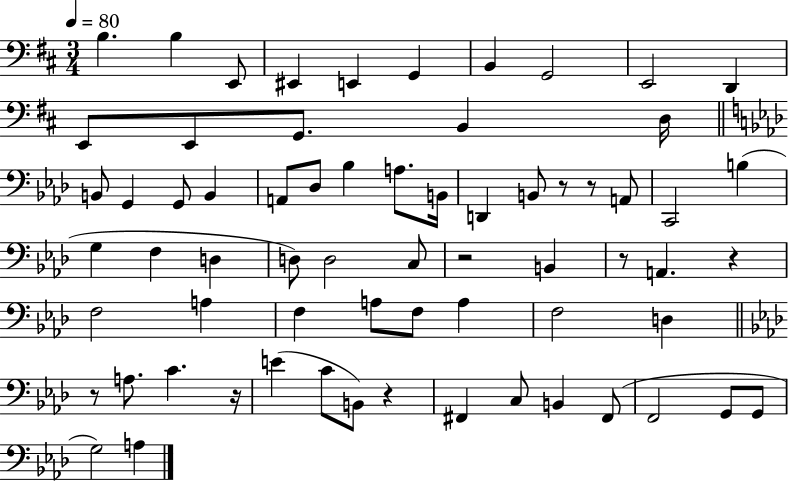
X:1
T:
M:3/4
L:1/8
Q:1/4=80
K:D clef=bass
B,3 B,2 E,, | ^E,,2 =E,,2 G,,2 | B,,2 G,,4 | E,,4 D,,2 |
E,, E,, G,,3/2 B,,2 D,/2 ||
K:Fm clef=bass
=B,, G,,2 G,, =B,,2 | =A,, D, B,2 =A,3/2 =B,,/2 | =D,,2 =B,, z z =A,, | C,,4 (=B,2 |
G,2 F,2 =D,2 | =D,) =D,4 C, | z4 =B,,2 | z =A,,3 z2 |
F,4 =A,2 | F,2 =A, F, =A,2 | F,4 =D,2 ||
K:Ab clef=bass
z =A,3/2 C3 z/2 | (=E2 C =B,,) z2 | ^F,,2 C, =B,,2 (^F,, | F,,4 G,, G,, |
G,4) =A,2 |]